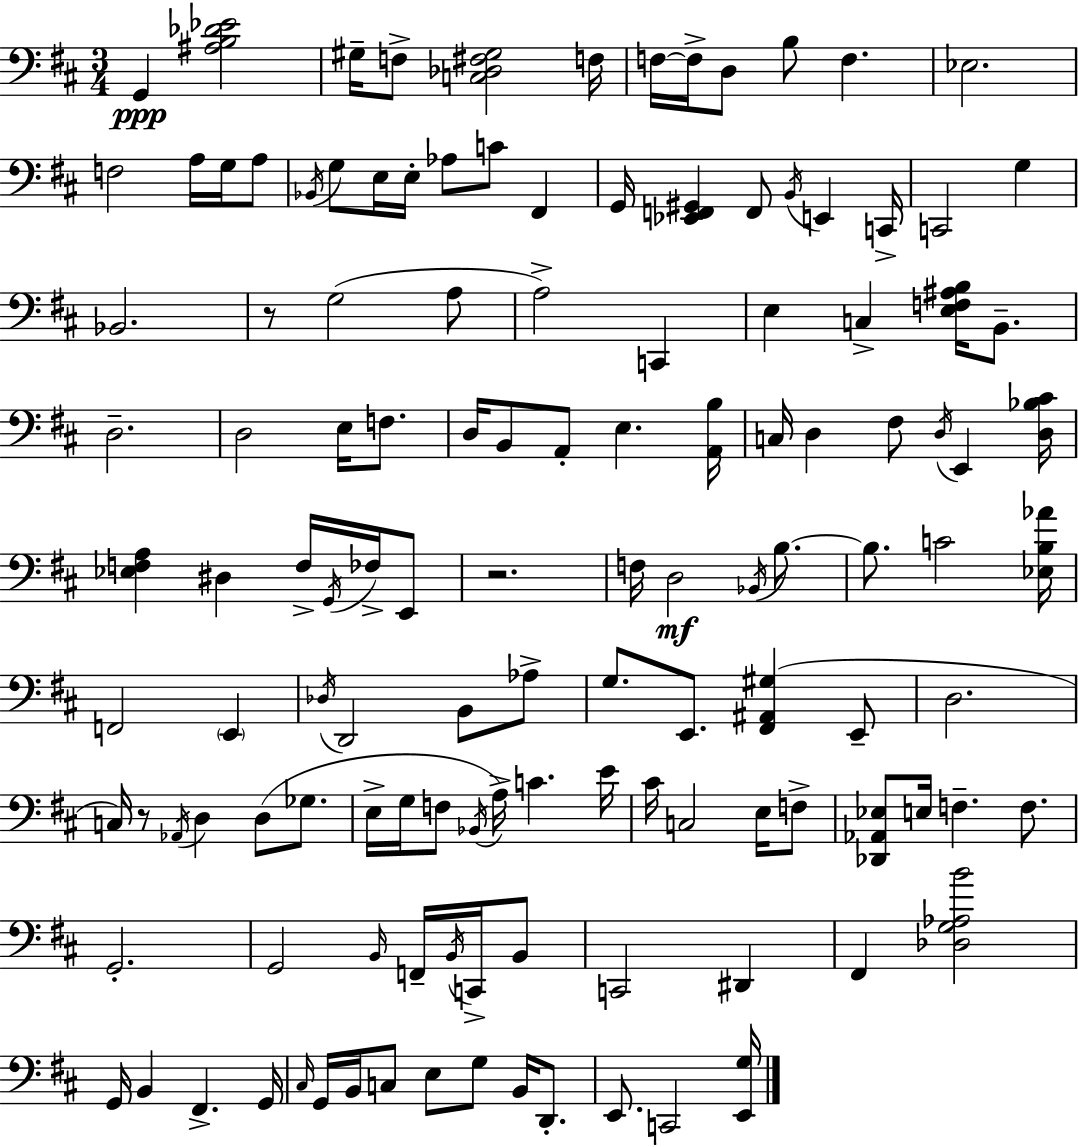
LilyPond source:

{
  \clef bass
  \numericTimeSignature
  \time 3/4
  \key d \major
  g,4\ppp <ais b des' ees'>2 | gis16-- f8-> <c des fis gis>2 f16 | f16~ f16-> d8 b8 f4. | ees2. | \break f2 a16 g16 a8 | \acciaccatura { bes,16 } g8 e16 e16-. aes8 c'8 fis,4 | g,16 <ees, f, gis,>4 f,8 \acciaccatura { b,16 } e,4 c,16-> | c,2 g4 | \break bes,2. | r8 g2( a8 | a2->) c,4 | e4 c4-> <e f ais b>16 b,8.-- | \break d2.-- | d2 e16 f8. | d16 b,8 a,8-. e4. <a, b>16 | c16 d4 fis8 \acciaccatura { d16 } e,4 <d bes cis'>16 | \break <ees f a>4 dis4 f16-> \acciaccatura { g,16 } fes16-> e,8 | r2. | f16 d2\mf \acciaccatura { bes,16 } b8.~ | b8. c'2 <ees b aes'>16 | \break f,2 \parenthesize e,4 | \acciaccatura { des16 } d,2 b,8 aes8-> | g8. e,8. <fis, ais, gis>4( e,8-- | d2. | \break c16) r8 \acciaccatura { aes,16 } d4 d8( ges8. | e16-> g16 f8 \acciaccatura { bes,16 }) a16-> c'4. e'16 | cis'16 c2 e16 f8-> | <des, aes, ees>8 e16 f4.-- f8. | \break g,2.-. | g,2 \grace { b,16 } f,16-- \acciaccatura { b,16 } c,16-> b,8 | c,2 dis,4 | fis,4 <des g aes b'>2 | \break g,16 b,4 fis,4.-> g,16 | \grace { cis16 } g,16 b,16 c8 e8 g8 b,16 d,8.-. | e,8. c,2 <e, g>16 | \bar "|."
}